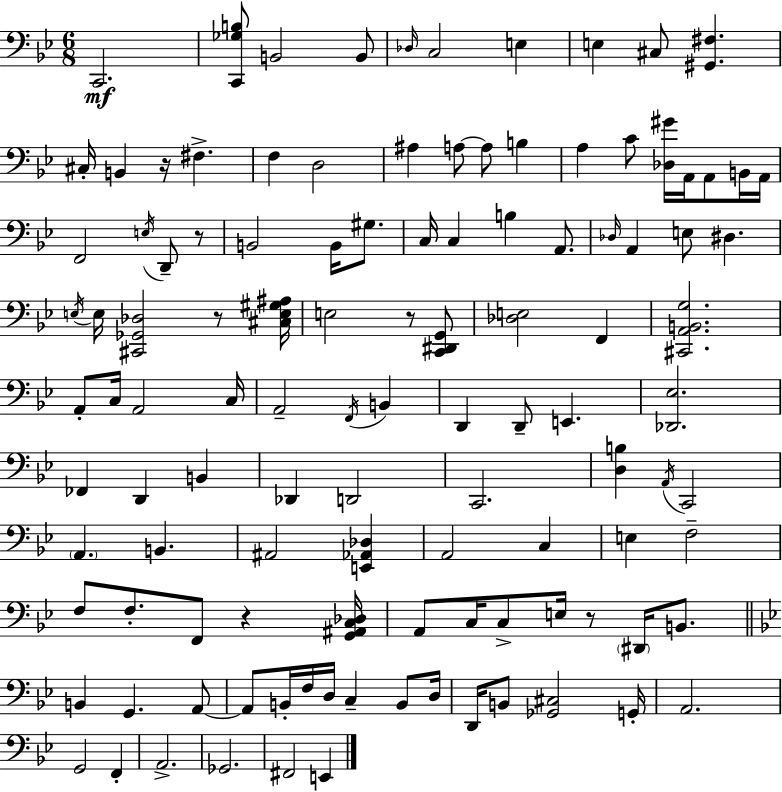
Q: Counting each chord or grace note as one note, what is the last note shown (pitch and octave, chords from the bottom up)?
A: E2